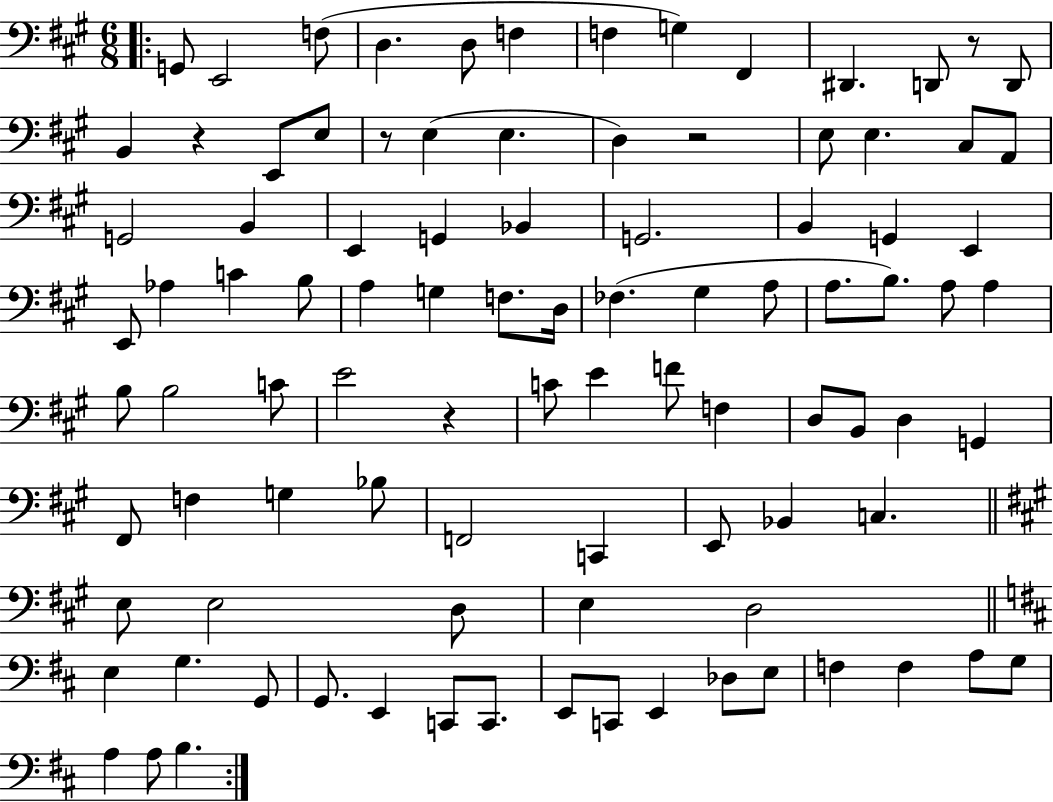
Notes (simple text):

G2/e E2/h F3/e D3/q. D3/e F3/q F3/q G3/q F#2/q D#2/q. D2/e R/e D2/e B2/q R/q E2/e E3/e R/e E3/q E3/q. D3/q R/h E3/e E3/q. C#3/e A2/e G2/h B2/q E2/q G2/q Bb2/q G2/h. B2/q G2/q E2/q E2/e Ab3/q C4/q B3/e A3/q G3/q F3/e. D3/s Fb3/q. G#3/q A3/e A3/e. B3/e. A3/e A3/q B3/e B3/h C4/e E4/h R/q C4/e E4/q F4/e F3/q D3/e B2/e D3/q G2/q F#2/e F3/q G3/q Bb3/e F2/h C2/q E2/e Bb2/q C3/q. E3/e E3/h D3/e E3/q D3/h E3/q G3/q. G2/e G2/e. E2/q C2/e C2/e. E2/e C2/e E2/q Db3/e E3/e F3/q F3/q A3/e G3/e A3/q A3/e B3/q.